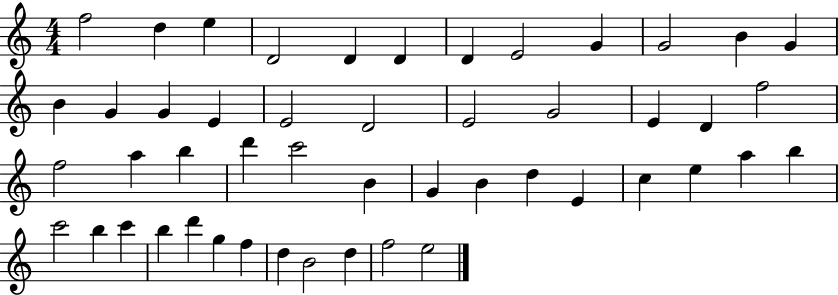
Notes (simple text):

F5/h D5/q E5/q D4/h D4/q D4/q D4/q E4/h G4/q G4/h B4/q G4/q B4/q G4/q G4/q E4/q E4/h D4/h E4/h G4/h E4/q D4/q F5/h F5/h A5/q B5/q D6/q C6/h B4/q G4/q B4/q D5/q E4/q C5/q E5/q A5/q B5/q C6/h B5/q C6/q B5/q D6/q G5/q F5/q D5/q B4/h D5/q F5/h E5/h